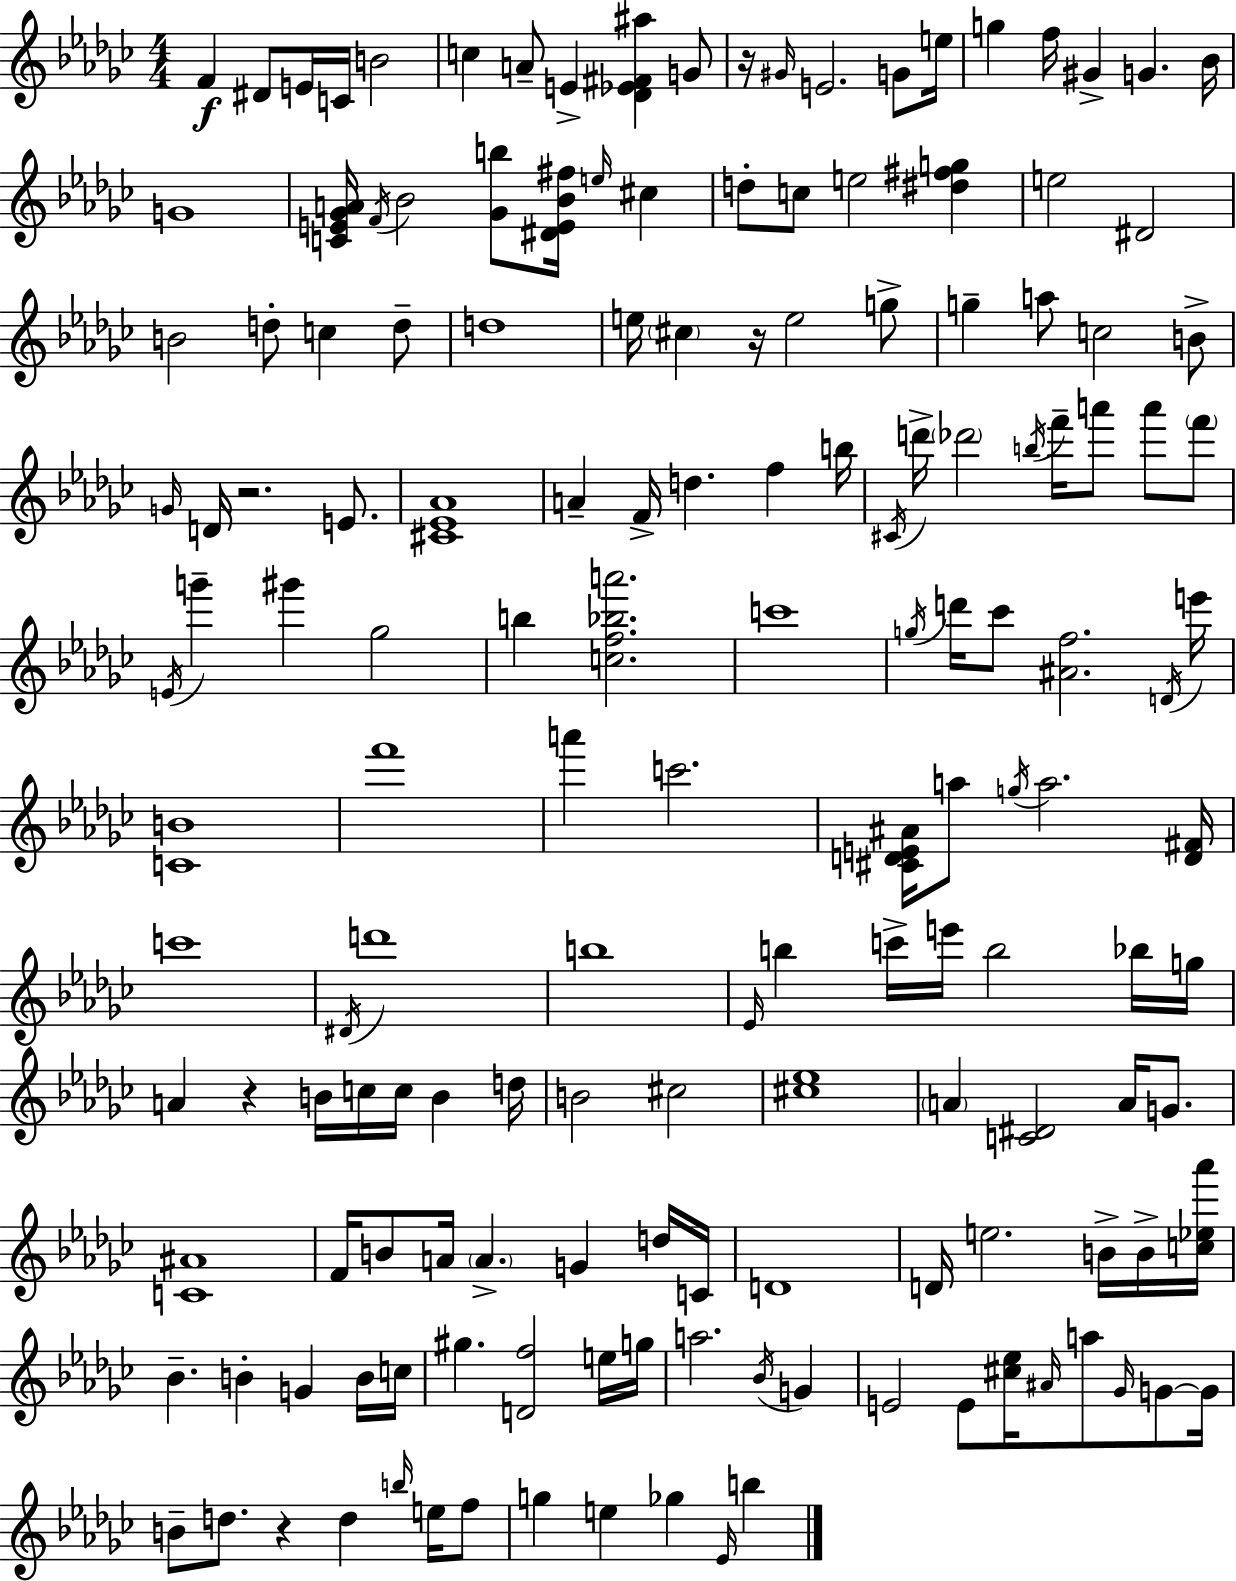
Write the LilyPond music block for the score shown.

{
  \clef treble
  \numericTimeSignature
  \time 4/4
  \key ees \minor
  f'4\f dis'8 e'16 c'16 b'2 | c''4 a'8-- e'4-> <des' ees' fis' ais''>4 g'8 | r16 \grace { gis'16 } e'2. g'8 e''16 | g''4 f''16 gis'4-> g'4. bes'16 | \break g'1 | <c' e' ges' a'>16 \acciaccatura { f'16 } bes'2 <ges' b''>8 <dis' e' bes' fis''>16 \grace { e''16 } cis''4 | d''8-. c''8 e''2 <dis'' fis'' g''>4 | e''2 dis'2 | \break b'2 d''8-. c''4 d''8-- | d''1 | e''16 \parenthesize cis''4 r16 e''2 g''8-> | g''4-- a''8 c''2 b'8-> | \break \grace { g'16 } d'16 r2. e'8. | <cis' ees' aes'>1 | a'4-- f'16-> d''4. f''4 b''16 | \acciaccatura { cis'16 } d'''16-> \parenthesize des'''2 \acciaccatura { b''16 } f'''16-- a'''8 a'''8 \parenthesize f'''8 | \break \acciaccatura { e'16 } g'''4-- gis'''4 ges''2 | b''4 <c'' f'' bes'' a'''>2. | c'''1 | \acciaccatura { g''16 } d'''16 ces'''8 <ais' f''>2. \acciaccatura { d'16 } e'''16 | \break <c' b'>1 | f'''1 | a'''4 c'''2. | <cis' d' e' ais'>16 a''8 \acciaccatura { g''16 } a''2. <d' fis'>16 | \break c'''1 | \acciaccatura { dis'16 } d'''1 | b''1 | \grace { ees'16 } b''4 c'''16-> e'''16 b''2 bes''16 g''16 | \break a'4 r4 b'16 c''16 c''16 b'4 d''16 | b'2 cis''2 | <cis'' ees''>1 | \parenthesize a'4 <c' dis'>2 a'16 g'8. | \break <c' ais'>1 | f'16 b'8 a'16 \parenthesize a'4.-> g'4 d''16 c'16 | d'1 | d'16 e''2. b'16-> b'16-> <c'' ees'' aes'''>16 | \break bes'4.-- b'4-. g'4 b'16 c''16 | gis''4. <d' f''>2 e''16 g''16 | a''2. \acciaccatura { bes'16 } g'4 | e'2 e'8 <cis'' ees''>16 \grace { ais'16 } a''8 \grace { ges'16 } g'8~ g'16 | \break b'8-- d''8. r4 d''4 \grace { b''16 } e''16 f''8 | g''4 e''4 ges''4 \grace { ees'16 } b''4 | \bar "|."
}